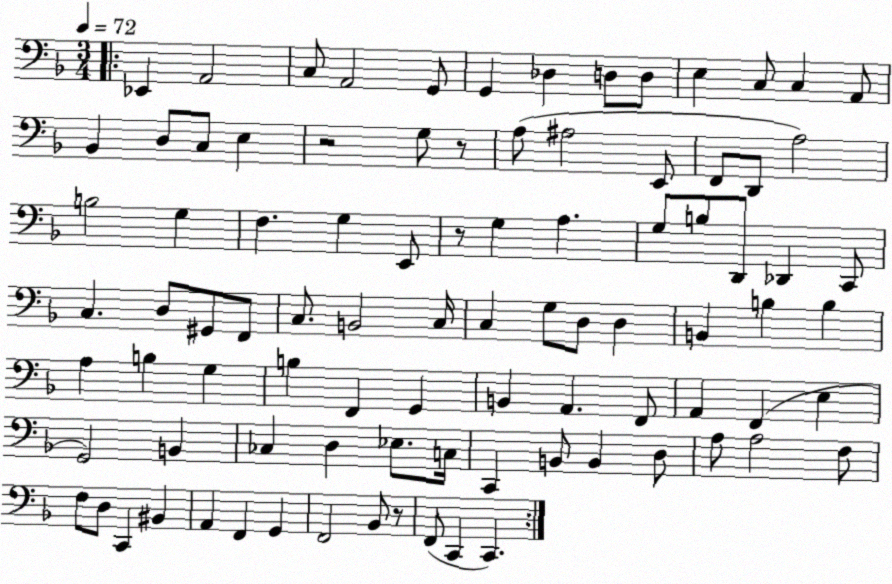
X:1
T:
M:3/4
L:1/8
Q:1/4=72
K:F clef=bass
|: _E,,2 A,,4 | C, A,,4 G,, | G,,2 _D,2 =D, =D, | E,2 C, C,2 A,, |
B,,2 D, C, E,2 | z4 G, z | (A, ^A,4 E,, | F,, D,, A,4) |
=B,4 G,2 | F,3 G,2 E,, | z G,2 A,3 | G, =B, D,, _D,,2 C,, |
C,3 D, ^G,, F,, | C,3/2 =B,,4 C,/2 | C,2 G, D, D,2 | =B,,2 =B,2 =B,2 |
A,2 =B,2 G,2 | =B,2 F,,2 G,,2 | =B,,2 A,,3 F,, | A,,2 (F,,2 E,2 |
G,,4) =B,,2 | _C,2 D,2 _E,3/2 =C,/2 | C,,2 =B,, =B,,2 D, | A, A,4 F, |
F, D, C,,2 ^B,,2 | A,,2 F,,2 G,,2 | F,,4 B,, z | (F,, C,,2 C,,3) :|